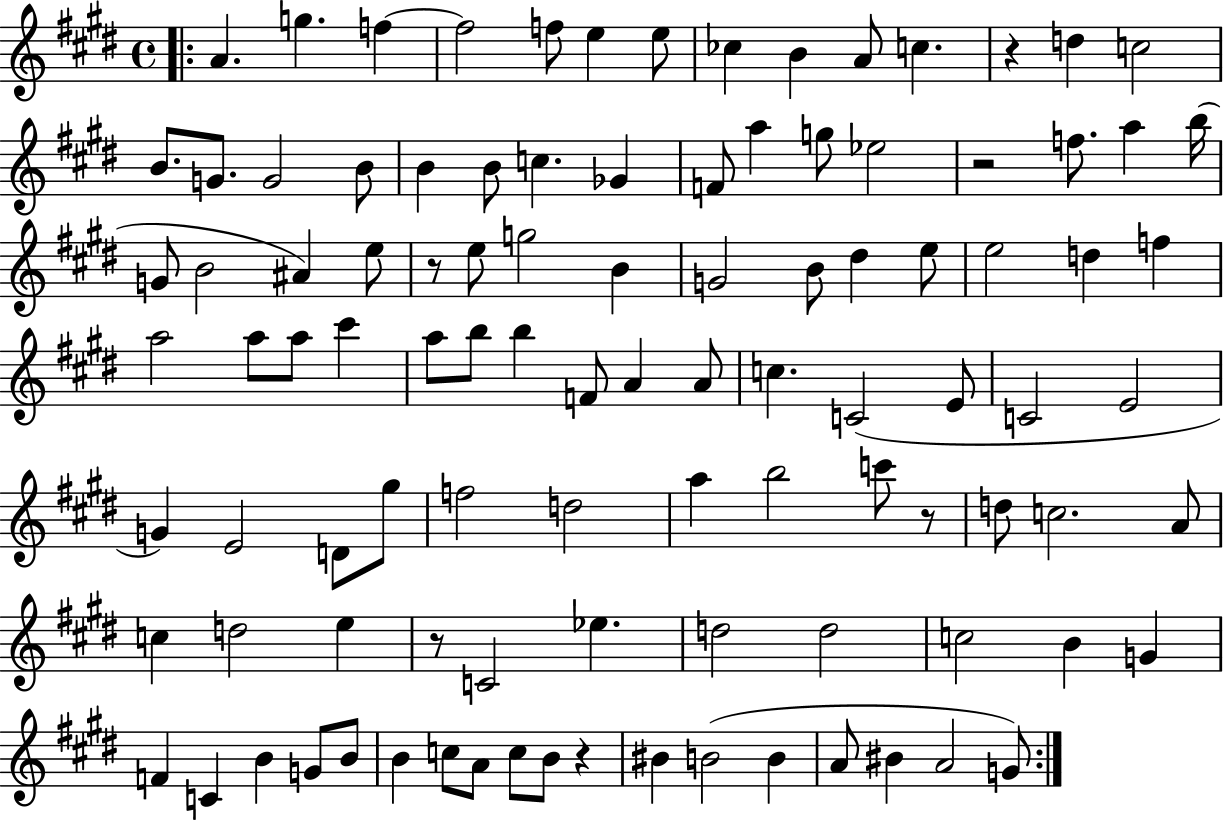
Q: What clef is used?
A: treble